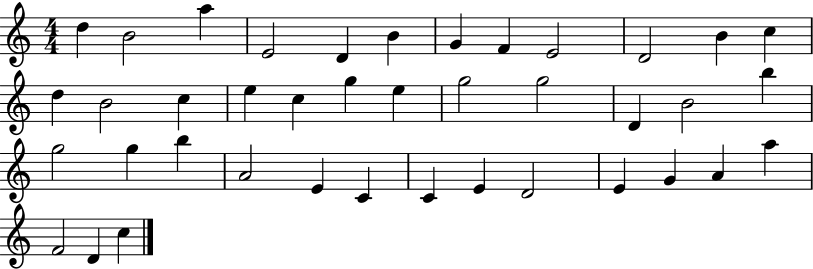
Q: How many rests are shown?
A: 0